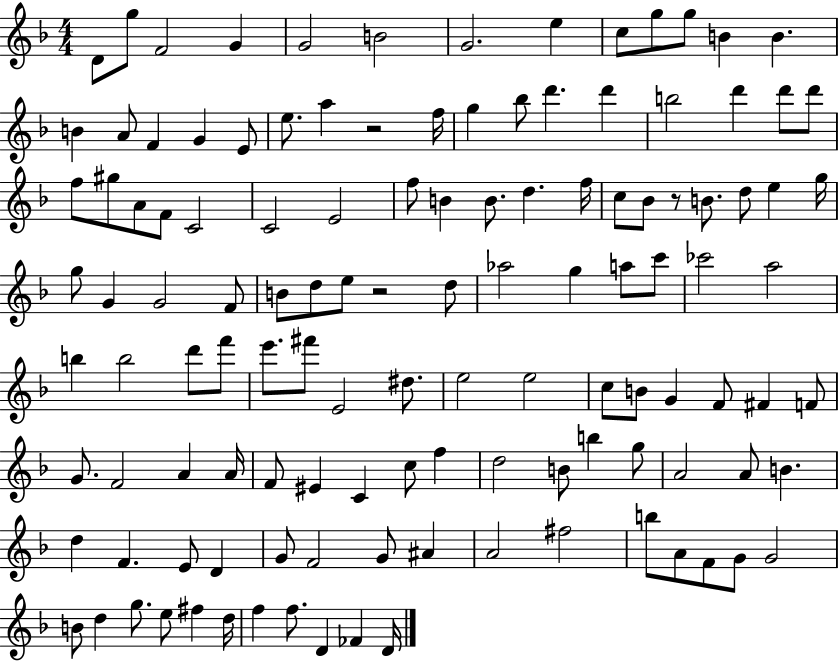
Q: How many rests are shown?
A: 3